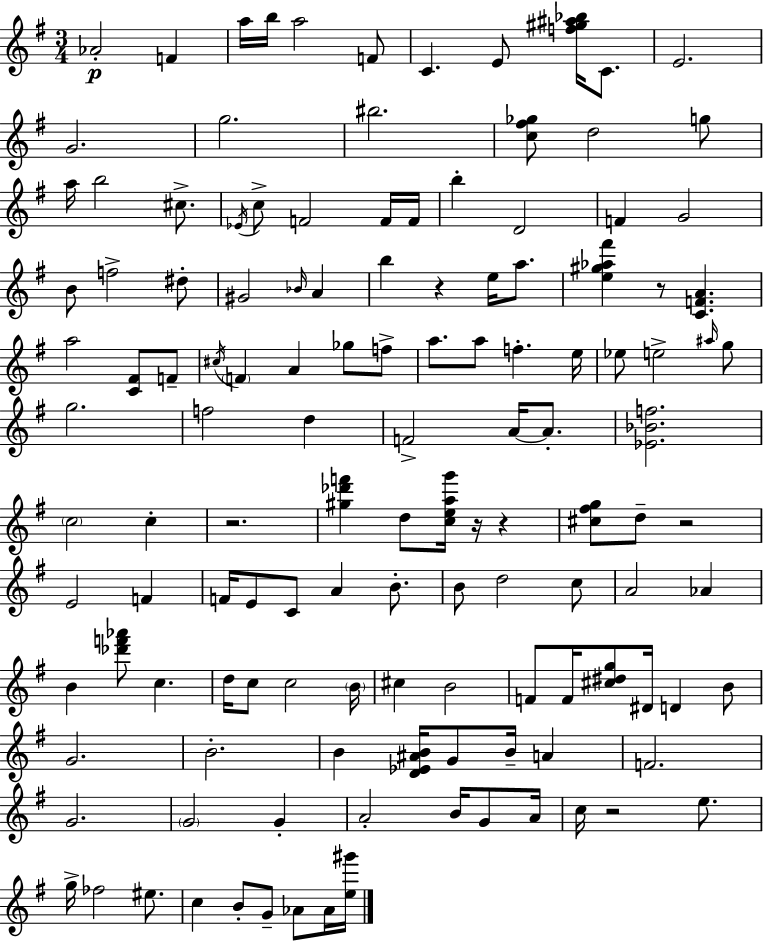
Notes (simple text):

Ab4/h F4/q A5/s B5/s A5/h F4/e C4/q. E4/e [F5,G#5,A#5,Bb5]/s C4/e. E4/h. G4/h. G5/h. B#5/h. [C5,F#5,Gb5]/e D5/h G5/e A5/s B5/h C#5/e. {Eb4/s} C5/e F4/h F4/s F4/s B5/q D4/h F4/q G4/h B4/e F5/h D#5/e G#4/h {Bb4/s} A4/q B5/q R/q E5/s A5/e. [E5,G#5,Ab5,F#6]/q R/e [C4,F4,A4]/q. A5/h [C4,F#4]/e F4/e {C#5/s} F4/q A4/q Gb5/e F5/e A5/e. A5/e F5/q. E5/s Eb5/e E5/h {A#5/s} G5/e G5/h. F5/h D5/q F4/h A4/s A4/e. [Eb4,Bb4,F5]/h. C5/h C5/q R/h. [G#5,Db6,F6]/q D5/e [C5,E5,A5,G6]/s R/s R/q [C#5,F#5,G5]/e D5/e R/h E4/h F4/q F4/s E4/e C4/e A4/q B4/e. B4/e D5/h C5/e A4/h Ab4/q B4/q [Db6,F6,Ab6]/e C5/q. D5/s C5/e C5/h B4/s C#5/q B4/h F4/e F4/s [C#5,D#5,G5]/e D#4/s D4/q B4/e G4/h. B4/h. B4/q [D4,Eb4,A#4,B4]/s G4/e B4/s A4/q F4/h. G4/h. G4/h G4/q A4/h B4/s G4/e A4/s C5/s R/h E5/e. G5/s Fb5/h E#5/e. C5/q B4/e G4/e Ab4/e Ab4/s [E5,G#6]/s